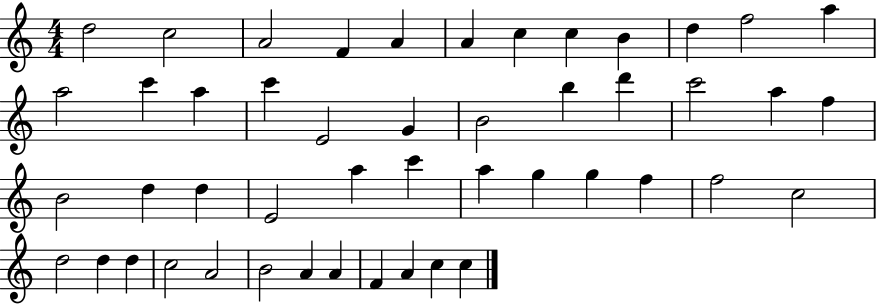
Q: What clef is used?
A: treble